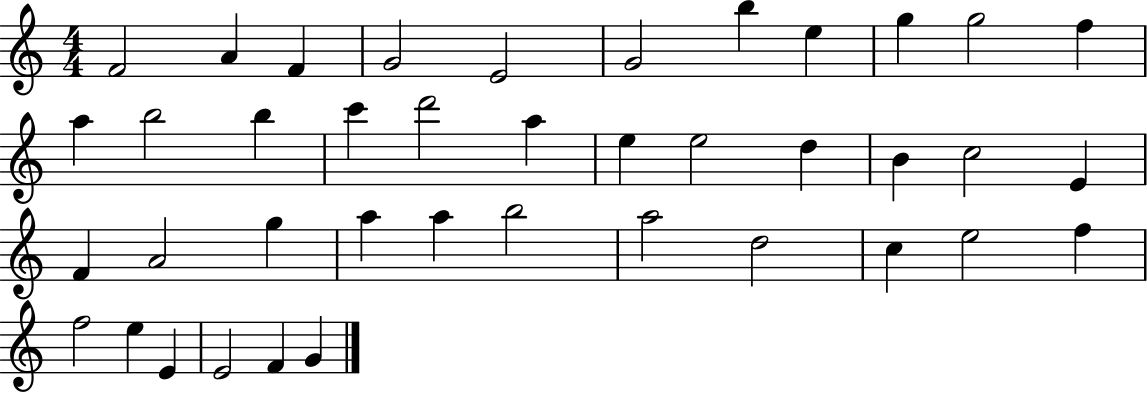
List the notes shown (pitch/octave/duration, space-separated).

F4/h A4/q F4/q G4/h E4/h G4/h B5/q E5/q G5/q G5/h F5/q A5/q B5/h B5/q C6/q D6/h A5/q E5/q E5/h D5/q B4/q C5/h E4/q F4/q A4/h G5/q A5/q A5/q B5/h A5/h D5/h C5/q E5/h F5/q F5/h E5/q E4/q E4/h F4/q G4/q